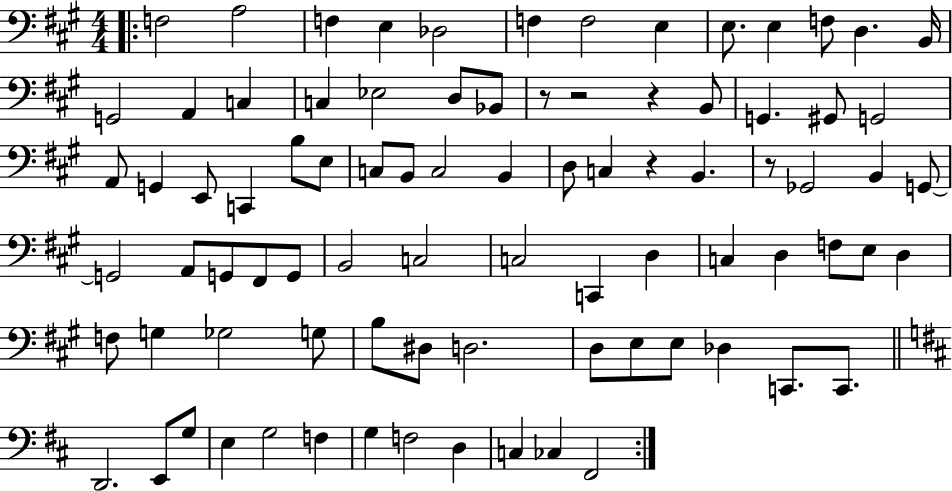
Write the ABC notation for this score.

X:1
T:
M:4/4
L:1/8
K:A clef=bass
|: =F,4 A,4 | =F,2 E,2 _D,4 | =F,2 =F,4 E,2 | E,3/2 E,2 =F, D,3 B,,/2 |
=G,,4 A,,2 =C,2 | =C,2 _E,4 D, _B,, | z z4 z2 B,, | =G,,3 ^G,, =G,,4 |
A,, =G,,2 E,, =C,,2 B, E, | =C, B,, =C,4 B,,2 | D, =C,2 z2 B,,3 | z _G,,4 B,,2 =G,,- |
=G,,4 A,, =G,, F,, =G,, | B,,4 =C,4 | =C,4 =C,,2 D,2 | =C,2 D,2 =F, E, D,2 |
=F, =G,2 _G,4 =G, | B, ^D, =D,6 | D, E, E, _D,2 =C,,3/2 =C,,3/2 ||
K:D clef=bass
D,,6 E,, G, | E,2 G,4 =F,2 | G,2 =F,4 D,2 | =C,2 _C,2 F,,4 :|